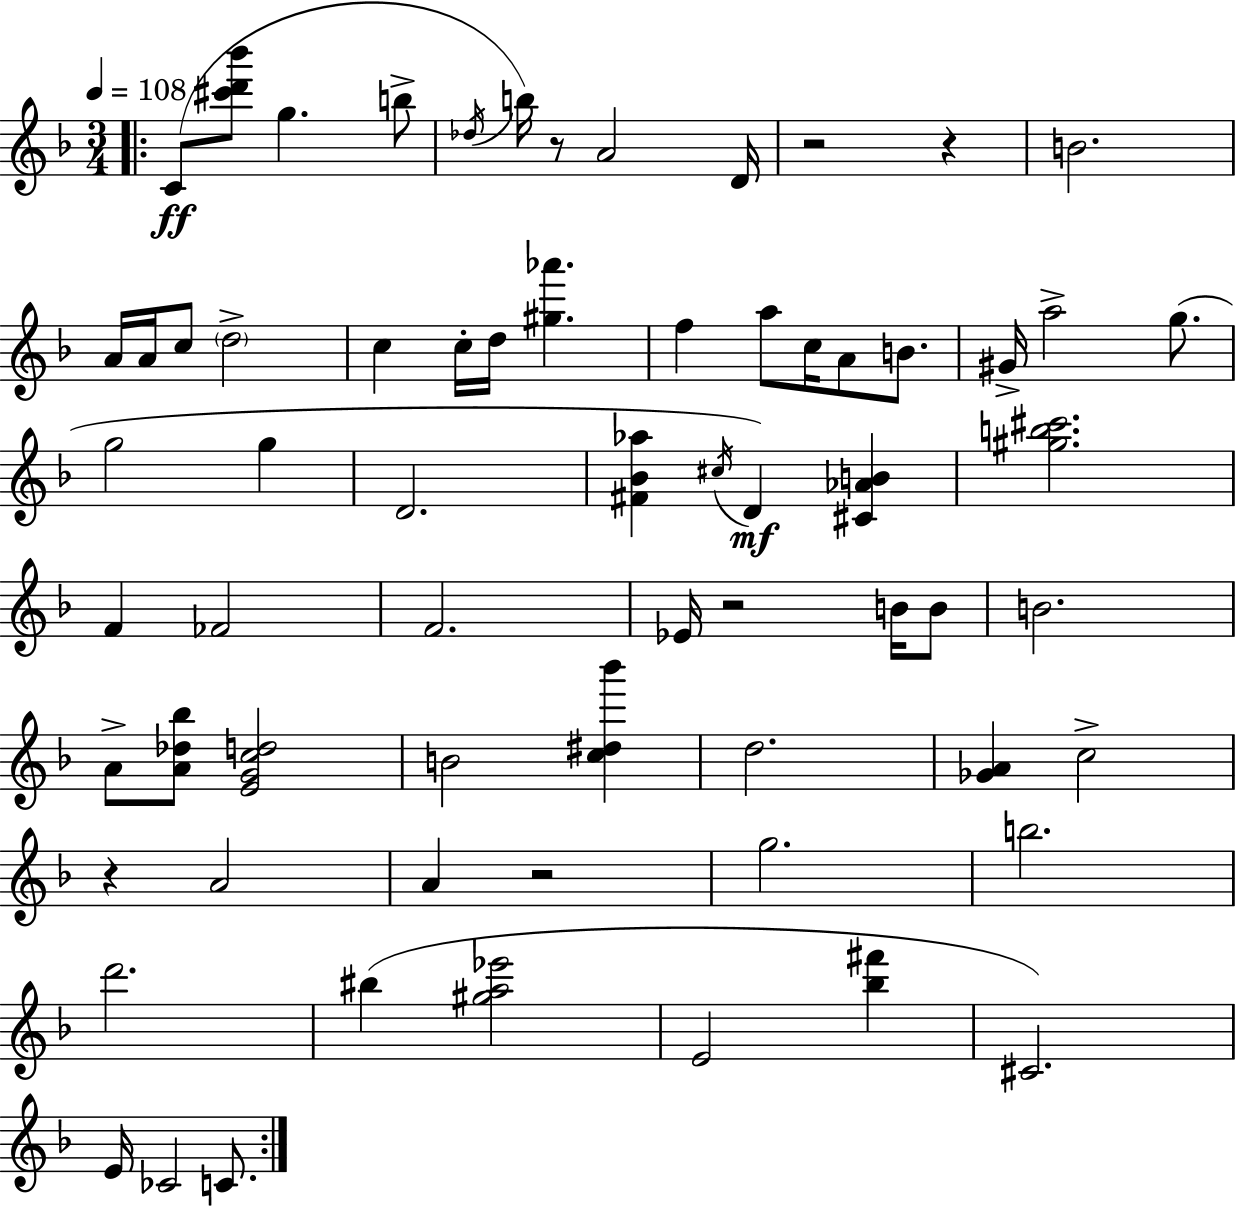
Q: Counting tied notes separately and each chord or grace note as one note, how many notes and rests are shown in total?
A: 67